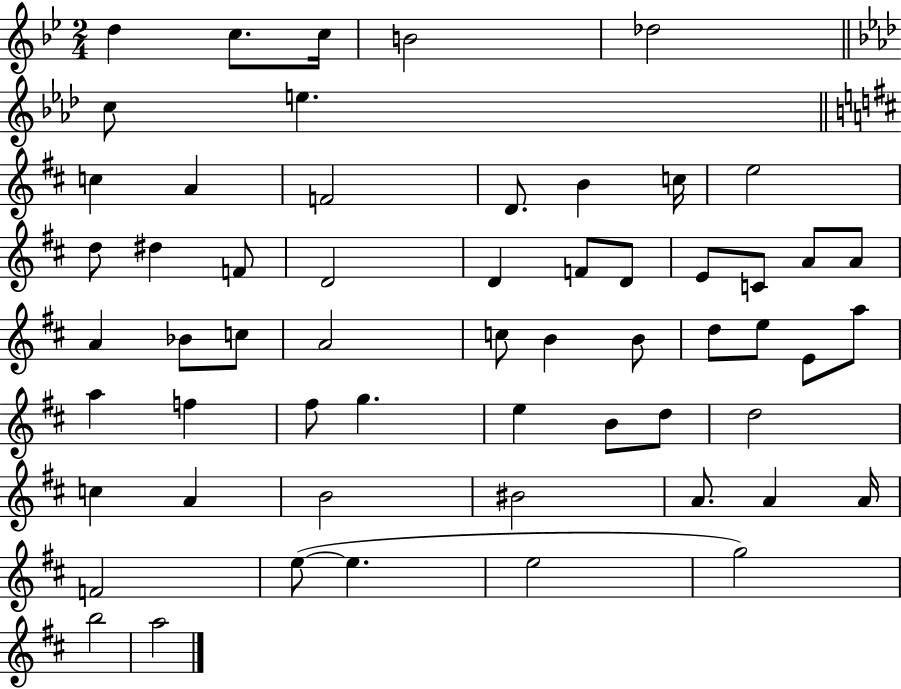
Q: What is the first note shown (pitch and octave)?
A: D5